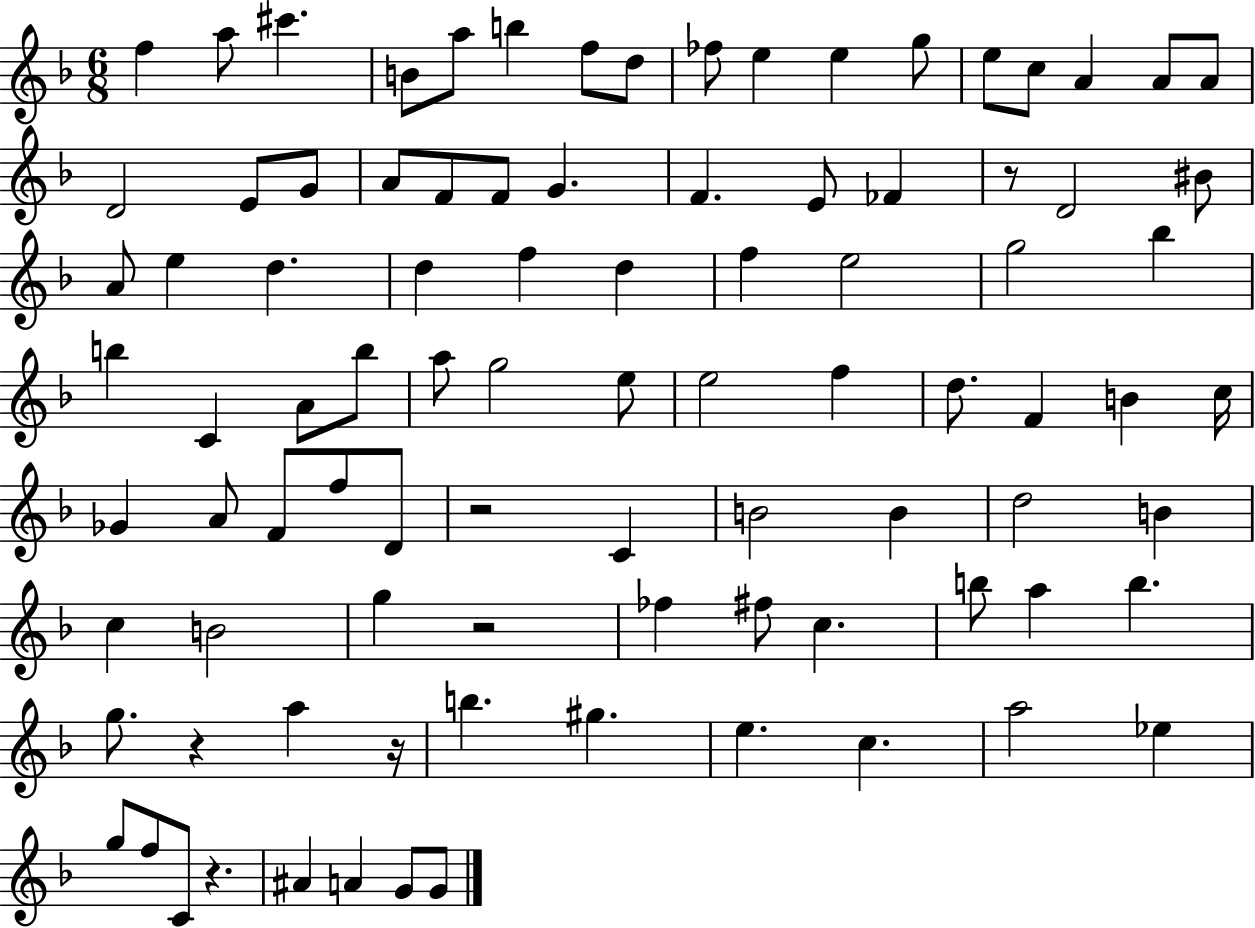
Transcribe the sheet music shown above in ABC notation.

X:1
T:
M:6/8
L:1/8
K:F
f2 a ^c'3 | =B a =b2 f d | _f e2 e2 g | e c A2 A A |
D4 E G | A F F G3 | F3 E _F2 | z D4 ^B |
A e2 d3 | d2 f2 d2 | f2 e4 | g4 b2 |
=b2 C2 A =b | a g4 e | e4 f2 | d3/2 F2 =B2 c/2 |
_G2 A F f D | z4 C2 | =B4 =B2 | d4 =B2 |
c2 =B4 | g2 z4 | _f2 ^f c3 | =b a2 =b3 |
g3/2 z2 a2 z/2 | =b3 ^g3 | e3 c3 | a4 _e2 |
g f C z3 | ^A2 =A2 G G |]